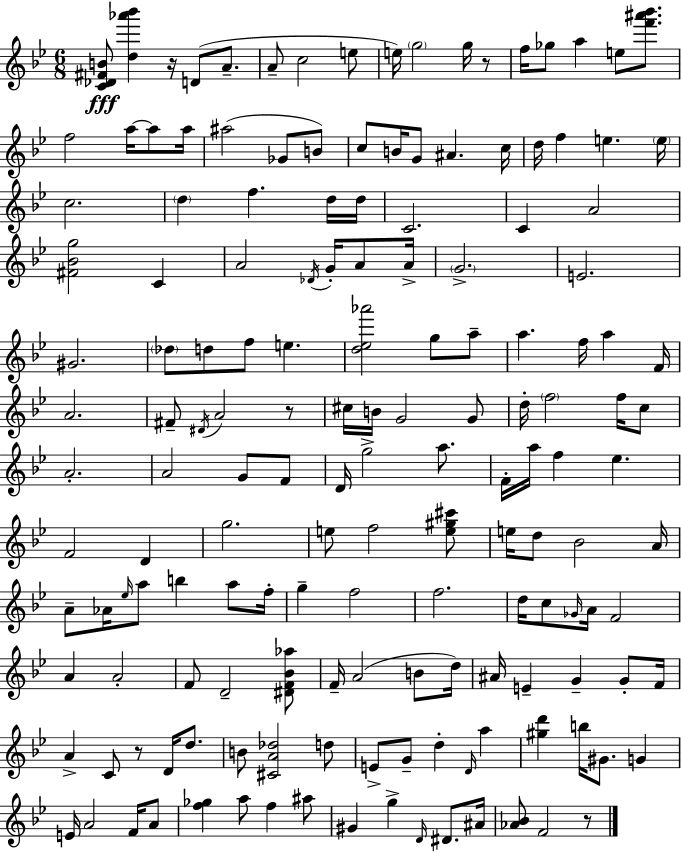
X:1
T:
M:6/8
L:1/8
K:Gm
!fff![C_D^F=B] [=d_a'_b']2 z/2 (=D !tenuto!=A3/2 | !tenuto!A c4 =e | =e/2) g4 g/2 z | f/2 _g a2 =e [f'^a'b']3/2 |
f4 a/2- a a/2 | (^a4 _G =B) | c =B/2 G ^A3 c/2 | d/2 f2 =e3 =e/2 |
c6 | d2 f3 d/2 d/2 | C6 | C2 A4 |
[^FBg]4 C2 | A4 {/_D/2} .G/2 A !accent!A/2 | !accent!G6 | =E6 |
^G6 | _d =d f =e3 | [de_a']4 g !tenuto!=a | a3 f/2 a2 F/2 |
A6 | !tenuto!^F {/^D/2} A4 z | ^c/2 =B/2 G4 G | .d/2 f4 f/2 c |
.A6 | A4 G F | D/2 !accent!g4 a3/2 | .F/2 a/2 f2 e3 |
F4 D2 | g6 | =e f4 [=e^g^c'] | =e/2 d B4 A/2 |
!tenuto!A _A/2 {e/2} =a =b2 =a .f/2 | !tenuto!g2 f4 | f6 | d/2 c {_G/2} A/2 F4 |
A2 .A4 | F !tenuto!D4 [^DFB_a] | !tenuto!F/2 (A4 =B d/2) | ^A/2 !tenuto!=E2 !tenuto!G2 .G F/2 |
!accent!A2 C z D/2 d3/2 | =B [^CA_d]4 =d | !accent!=E !tenuto!G .d2 {D/2} a2 | [^gd']2 =b/2 ^G3/2 =G2 |
=E/2 A4 F/2 A | [f_g]2 a f2 ^a | ^G2 !accent!=g2 {D/2} ^D3/2 ^A/2 | [_AB] F4 z |]